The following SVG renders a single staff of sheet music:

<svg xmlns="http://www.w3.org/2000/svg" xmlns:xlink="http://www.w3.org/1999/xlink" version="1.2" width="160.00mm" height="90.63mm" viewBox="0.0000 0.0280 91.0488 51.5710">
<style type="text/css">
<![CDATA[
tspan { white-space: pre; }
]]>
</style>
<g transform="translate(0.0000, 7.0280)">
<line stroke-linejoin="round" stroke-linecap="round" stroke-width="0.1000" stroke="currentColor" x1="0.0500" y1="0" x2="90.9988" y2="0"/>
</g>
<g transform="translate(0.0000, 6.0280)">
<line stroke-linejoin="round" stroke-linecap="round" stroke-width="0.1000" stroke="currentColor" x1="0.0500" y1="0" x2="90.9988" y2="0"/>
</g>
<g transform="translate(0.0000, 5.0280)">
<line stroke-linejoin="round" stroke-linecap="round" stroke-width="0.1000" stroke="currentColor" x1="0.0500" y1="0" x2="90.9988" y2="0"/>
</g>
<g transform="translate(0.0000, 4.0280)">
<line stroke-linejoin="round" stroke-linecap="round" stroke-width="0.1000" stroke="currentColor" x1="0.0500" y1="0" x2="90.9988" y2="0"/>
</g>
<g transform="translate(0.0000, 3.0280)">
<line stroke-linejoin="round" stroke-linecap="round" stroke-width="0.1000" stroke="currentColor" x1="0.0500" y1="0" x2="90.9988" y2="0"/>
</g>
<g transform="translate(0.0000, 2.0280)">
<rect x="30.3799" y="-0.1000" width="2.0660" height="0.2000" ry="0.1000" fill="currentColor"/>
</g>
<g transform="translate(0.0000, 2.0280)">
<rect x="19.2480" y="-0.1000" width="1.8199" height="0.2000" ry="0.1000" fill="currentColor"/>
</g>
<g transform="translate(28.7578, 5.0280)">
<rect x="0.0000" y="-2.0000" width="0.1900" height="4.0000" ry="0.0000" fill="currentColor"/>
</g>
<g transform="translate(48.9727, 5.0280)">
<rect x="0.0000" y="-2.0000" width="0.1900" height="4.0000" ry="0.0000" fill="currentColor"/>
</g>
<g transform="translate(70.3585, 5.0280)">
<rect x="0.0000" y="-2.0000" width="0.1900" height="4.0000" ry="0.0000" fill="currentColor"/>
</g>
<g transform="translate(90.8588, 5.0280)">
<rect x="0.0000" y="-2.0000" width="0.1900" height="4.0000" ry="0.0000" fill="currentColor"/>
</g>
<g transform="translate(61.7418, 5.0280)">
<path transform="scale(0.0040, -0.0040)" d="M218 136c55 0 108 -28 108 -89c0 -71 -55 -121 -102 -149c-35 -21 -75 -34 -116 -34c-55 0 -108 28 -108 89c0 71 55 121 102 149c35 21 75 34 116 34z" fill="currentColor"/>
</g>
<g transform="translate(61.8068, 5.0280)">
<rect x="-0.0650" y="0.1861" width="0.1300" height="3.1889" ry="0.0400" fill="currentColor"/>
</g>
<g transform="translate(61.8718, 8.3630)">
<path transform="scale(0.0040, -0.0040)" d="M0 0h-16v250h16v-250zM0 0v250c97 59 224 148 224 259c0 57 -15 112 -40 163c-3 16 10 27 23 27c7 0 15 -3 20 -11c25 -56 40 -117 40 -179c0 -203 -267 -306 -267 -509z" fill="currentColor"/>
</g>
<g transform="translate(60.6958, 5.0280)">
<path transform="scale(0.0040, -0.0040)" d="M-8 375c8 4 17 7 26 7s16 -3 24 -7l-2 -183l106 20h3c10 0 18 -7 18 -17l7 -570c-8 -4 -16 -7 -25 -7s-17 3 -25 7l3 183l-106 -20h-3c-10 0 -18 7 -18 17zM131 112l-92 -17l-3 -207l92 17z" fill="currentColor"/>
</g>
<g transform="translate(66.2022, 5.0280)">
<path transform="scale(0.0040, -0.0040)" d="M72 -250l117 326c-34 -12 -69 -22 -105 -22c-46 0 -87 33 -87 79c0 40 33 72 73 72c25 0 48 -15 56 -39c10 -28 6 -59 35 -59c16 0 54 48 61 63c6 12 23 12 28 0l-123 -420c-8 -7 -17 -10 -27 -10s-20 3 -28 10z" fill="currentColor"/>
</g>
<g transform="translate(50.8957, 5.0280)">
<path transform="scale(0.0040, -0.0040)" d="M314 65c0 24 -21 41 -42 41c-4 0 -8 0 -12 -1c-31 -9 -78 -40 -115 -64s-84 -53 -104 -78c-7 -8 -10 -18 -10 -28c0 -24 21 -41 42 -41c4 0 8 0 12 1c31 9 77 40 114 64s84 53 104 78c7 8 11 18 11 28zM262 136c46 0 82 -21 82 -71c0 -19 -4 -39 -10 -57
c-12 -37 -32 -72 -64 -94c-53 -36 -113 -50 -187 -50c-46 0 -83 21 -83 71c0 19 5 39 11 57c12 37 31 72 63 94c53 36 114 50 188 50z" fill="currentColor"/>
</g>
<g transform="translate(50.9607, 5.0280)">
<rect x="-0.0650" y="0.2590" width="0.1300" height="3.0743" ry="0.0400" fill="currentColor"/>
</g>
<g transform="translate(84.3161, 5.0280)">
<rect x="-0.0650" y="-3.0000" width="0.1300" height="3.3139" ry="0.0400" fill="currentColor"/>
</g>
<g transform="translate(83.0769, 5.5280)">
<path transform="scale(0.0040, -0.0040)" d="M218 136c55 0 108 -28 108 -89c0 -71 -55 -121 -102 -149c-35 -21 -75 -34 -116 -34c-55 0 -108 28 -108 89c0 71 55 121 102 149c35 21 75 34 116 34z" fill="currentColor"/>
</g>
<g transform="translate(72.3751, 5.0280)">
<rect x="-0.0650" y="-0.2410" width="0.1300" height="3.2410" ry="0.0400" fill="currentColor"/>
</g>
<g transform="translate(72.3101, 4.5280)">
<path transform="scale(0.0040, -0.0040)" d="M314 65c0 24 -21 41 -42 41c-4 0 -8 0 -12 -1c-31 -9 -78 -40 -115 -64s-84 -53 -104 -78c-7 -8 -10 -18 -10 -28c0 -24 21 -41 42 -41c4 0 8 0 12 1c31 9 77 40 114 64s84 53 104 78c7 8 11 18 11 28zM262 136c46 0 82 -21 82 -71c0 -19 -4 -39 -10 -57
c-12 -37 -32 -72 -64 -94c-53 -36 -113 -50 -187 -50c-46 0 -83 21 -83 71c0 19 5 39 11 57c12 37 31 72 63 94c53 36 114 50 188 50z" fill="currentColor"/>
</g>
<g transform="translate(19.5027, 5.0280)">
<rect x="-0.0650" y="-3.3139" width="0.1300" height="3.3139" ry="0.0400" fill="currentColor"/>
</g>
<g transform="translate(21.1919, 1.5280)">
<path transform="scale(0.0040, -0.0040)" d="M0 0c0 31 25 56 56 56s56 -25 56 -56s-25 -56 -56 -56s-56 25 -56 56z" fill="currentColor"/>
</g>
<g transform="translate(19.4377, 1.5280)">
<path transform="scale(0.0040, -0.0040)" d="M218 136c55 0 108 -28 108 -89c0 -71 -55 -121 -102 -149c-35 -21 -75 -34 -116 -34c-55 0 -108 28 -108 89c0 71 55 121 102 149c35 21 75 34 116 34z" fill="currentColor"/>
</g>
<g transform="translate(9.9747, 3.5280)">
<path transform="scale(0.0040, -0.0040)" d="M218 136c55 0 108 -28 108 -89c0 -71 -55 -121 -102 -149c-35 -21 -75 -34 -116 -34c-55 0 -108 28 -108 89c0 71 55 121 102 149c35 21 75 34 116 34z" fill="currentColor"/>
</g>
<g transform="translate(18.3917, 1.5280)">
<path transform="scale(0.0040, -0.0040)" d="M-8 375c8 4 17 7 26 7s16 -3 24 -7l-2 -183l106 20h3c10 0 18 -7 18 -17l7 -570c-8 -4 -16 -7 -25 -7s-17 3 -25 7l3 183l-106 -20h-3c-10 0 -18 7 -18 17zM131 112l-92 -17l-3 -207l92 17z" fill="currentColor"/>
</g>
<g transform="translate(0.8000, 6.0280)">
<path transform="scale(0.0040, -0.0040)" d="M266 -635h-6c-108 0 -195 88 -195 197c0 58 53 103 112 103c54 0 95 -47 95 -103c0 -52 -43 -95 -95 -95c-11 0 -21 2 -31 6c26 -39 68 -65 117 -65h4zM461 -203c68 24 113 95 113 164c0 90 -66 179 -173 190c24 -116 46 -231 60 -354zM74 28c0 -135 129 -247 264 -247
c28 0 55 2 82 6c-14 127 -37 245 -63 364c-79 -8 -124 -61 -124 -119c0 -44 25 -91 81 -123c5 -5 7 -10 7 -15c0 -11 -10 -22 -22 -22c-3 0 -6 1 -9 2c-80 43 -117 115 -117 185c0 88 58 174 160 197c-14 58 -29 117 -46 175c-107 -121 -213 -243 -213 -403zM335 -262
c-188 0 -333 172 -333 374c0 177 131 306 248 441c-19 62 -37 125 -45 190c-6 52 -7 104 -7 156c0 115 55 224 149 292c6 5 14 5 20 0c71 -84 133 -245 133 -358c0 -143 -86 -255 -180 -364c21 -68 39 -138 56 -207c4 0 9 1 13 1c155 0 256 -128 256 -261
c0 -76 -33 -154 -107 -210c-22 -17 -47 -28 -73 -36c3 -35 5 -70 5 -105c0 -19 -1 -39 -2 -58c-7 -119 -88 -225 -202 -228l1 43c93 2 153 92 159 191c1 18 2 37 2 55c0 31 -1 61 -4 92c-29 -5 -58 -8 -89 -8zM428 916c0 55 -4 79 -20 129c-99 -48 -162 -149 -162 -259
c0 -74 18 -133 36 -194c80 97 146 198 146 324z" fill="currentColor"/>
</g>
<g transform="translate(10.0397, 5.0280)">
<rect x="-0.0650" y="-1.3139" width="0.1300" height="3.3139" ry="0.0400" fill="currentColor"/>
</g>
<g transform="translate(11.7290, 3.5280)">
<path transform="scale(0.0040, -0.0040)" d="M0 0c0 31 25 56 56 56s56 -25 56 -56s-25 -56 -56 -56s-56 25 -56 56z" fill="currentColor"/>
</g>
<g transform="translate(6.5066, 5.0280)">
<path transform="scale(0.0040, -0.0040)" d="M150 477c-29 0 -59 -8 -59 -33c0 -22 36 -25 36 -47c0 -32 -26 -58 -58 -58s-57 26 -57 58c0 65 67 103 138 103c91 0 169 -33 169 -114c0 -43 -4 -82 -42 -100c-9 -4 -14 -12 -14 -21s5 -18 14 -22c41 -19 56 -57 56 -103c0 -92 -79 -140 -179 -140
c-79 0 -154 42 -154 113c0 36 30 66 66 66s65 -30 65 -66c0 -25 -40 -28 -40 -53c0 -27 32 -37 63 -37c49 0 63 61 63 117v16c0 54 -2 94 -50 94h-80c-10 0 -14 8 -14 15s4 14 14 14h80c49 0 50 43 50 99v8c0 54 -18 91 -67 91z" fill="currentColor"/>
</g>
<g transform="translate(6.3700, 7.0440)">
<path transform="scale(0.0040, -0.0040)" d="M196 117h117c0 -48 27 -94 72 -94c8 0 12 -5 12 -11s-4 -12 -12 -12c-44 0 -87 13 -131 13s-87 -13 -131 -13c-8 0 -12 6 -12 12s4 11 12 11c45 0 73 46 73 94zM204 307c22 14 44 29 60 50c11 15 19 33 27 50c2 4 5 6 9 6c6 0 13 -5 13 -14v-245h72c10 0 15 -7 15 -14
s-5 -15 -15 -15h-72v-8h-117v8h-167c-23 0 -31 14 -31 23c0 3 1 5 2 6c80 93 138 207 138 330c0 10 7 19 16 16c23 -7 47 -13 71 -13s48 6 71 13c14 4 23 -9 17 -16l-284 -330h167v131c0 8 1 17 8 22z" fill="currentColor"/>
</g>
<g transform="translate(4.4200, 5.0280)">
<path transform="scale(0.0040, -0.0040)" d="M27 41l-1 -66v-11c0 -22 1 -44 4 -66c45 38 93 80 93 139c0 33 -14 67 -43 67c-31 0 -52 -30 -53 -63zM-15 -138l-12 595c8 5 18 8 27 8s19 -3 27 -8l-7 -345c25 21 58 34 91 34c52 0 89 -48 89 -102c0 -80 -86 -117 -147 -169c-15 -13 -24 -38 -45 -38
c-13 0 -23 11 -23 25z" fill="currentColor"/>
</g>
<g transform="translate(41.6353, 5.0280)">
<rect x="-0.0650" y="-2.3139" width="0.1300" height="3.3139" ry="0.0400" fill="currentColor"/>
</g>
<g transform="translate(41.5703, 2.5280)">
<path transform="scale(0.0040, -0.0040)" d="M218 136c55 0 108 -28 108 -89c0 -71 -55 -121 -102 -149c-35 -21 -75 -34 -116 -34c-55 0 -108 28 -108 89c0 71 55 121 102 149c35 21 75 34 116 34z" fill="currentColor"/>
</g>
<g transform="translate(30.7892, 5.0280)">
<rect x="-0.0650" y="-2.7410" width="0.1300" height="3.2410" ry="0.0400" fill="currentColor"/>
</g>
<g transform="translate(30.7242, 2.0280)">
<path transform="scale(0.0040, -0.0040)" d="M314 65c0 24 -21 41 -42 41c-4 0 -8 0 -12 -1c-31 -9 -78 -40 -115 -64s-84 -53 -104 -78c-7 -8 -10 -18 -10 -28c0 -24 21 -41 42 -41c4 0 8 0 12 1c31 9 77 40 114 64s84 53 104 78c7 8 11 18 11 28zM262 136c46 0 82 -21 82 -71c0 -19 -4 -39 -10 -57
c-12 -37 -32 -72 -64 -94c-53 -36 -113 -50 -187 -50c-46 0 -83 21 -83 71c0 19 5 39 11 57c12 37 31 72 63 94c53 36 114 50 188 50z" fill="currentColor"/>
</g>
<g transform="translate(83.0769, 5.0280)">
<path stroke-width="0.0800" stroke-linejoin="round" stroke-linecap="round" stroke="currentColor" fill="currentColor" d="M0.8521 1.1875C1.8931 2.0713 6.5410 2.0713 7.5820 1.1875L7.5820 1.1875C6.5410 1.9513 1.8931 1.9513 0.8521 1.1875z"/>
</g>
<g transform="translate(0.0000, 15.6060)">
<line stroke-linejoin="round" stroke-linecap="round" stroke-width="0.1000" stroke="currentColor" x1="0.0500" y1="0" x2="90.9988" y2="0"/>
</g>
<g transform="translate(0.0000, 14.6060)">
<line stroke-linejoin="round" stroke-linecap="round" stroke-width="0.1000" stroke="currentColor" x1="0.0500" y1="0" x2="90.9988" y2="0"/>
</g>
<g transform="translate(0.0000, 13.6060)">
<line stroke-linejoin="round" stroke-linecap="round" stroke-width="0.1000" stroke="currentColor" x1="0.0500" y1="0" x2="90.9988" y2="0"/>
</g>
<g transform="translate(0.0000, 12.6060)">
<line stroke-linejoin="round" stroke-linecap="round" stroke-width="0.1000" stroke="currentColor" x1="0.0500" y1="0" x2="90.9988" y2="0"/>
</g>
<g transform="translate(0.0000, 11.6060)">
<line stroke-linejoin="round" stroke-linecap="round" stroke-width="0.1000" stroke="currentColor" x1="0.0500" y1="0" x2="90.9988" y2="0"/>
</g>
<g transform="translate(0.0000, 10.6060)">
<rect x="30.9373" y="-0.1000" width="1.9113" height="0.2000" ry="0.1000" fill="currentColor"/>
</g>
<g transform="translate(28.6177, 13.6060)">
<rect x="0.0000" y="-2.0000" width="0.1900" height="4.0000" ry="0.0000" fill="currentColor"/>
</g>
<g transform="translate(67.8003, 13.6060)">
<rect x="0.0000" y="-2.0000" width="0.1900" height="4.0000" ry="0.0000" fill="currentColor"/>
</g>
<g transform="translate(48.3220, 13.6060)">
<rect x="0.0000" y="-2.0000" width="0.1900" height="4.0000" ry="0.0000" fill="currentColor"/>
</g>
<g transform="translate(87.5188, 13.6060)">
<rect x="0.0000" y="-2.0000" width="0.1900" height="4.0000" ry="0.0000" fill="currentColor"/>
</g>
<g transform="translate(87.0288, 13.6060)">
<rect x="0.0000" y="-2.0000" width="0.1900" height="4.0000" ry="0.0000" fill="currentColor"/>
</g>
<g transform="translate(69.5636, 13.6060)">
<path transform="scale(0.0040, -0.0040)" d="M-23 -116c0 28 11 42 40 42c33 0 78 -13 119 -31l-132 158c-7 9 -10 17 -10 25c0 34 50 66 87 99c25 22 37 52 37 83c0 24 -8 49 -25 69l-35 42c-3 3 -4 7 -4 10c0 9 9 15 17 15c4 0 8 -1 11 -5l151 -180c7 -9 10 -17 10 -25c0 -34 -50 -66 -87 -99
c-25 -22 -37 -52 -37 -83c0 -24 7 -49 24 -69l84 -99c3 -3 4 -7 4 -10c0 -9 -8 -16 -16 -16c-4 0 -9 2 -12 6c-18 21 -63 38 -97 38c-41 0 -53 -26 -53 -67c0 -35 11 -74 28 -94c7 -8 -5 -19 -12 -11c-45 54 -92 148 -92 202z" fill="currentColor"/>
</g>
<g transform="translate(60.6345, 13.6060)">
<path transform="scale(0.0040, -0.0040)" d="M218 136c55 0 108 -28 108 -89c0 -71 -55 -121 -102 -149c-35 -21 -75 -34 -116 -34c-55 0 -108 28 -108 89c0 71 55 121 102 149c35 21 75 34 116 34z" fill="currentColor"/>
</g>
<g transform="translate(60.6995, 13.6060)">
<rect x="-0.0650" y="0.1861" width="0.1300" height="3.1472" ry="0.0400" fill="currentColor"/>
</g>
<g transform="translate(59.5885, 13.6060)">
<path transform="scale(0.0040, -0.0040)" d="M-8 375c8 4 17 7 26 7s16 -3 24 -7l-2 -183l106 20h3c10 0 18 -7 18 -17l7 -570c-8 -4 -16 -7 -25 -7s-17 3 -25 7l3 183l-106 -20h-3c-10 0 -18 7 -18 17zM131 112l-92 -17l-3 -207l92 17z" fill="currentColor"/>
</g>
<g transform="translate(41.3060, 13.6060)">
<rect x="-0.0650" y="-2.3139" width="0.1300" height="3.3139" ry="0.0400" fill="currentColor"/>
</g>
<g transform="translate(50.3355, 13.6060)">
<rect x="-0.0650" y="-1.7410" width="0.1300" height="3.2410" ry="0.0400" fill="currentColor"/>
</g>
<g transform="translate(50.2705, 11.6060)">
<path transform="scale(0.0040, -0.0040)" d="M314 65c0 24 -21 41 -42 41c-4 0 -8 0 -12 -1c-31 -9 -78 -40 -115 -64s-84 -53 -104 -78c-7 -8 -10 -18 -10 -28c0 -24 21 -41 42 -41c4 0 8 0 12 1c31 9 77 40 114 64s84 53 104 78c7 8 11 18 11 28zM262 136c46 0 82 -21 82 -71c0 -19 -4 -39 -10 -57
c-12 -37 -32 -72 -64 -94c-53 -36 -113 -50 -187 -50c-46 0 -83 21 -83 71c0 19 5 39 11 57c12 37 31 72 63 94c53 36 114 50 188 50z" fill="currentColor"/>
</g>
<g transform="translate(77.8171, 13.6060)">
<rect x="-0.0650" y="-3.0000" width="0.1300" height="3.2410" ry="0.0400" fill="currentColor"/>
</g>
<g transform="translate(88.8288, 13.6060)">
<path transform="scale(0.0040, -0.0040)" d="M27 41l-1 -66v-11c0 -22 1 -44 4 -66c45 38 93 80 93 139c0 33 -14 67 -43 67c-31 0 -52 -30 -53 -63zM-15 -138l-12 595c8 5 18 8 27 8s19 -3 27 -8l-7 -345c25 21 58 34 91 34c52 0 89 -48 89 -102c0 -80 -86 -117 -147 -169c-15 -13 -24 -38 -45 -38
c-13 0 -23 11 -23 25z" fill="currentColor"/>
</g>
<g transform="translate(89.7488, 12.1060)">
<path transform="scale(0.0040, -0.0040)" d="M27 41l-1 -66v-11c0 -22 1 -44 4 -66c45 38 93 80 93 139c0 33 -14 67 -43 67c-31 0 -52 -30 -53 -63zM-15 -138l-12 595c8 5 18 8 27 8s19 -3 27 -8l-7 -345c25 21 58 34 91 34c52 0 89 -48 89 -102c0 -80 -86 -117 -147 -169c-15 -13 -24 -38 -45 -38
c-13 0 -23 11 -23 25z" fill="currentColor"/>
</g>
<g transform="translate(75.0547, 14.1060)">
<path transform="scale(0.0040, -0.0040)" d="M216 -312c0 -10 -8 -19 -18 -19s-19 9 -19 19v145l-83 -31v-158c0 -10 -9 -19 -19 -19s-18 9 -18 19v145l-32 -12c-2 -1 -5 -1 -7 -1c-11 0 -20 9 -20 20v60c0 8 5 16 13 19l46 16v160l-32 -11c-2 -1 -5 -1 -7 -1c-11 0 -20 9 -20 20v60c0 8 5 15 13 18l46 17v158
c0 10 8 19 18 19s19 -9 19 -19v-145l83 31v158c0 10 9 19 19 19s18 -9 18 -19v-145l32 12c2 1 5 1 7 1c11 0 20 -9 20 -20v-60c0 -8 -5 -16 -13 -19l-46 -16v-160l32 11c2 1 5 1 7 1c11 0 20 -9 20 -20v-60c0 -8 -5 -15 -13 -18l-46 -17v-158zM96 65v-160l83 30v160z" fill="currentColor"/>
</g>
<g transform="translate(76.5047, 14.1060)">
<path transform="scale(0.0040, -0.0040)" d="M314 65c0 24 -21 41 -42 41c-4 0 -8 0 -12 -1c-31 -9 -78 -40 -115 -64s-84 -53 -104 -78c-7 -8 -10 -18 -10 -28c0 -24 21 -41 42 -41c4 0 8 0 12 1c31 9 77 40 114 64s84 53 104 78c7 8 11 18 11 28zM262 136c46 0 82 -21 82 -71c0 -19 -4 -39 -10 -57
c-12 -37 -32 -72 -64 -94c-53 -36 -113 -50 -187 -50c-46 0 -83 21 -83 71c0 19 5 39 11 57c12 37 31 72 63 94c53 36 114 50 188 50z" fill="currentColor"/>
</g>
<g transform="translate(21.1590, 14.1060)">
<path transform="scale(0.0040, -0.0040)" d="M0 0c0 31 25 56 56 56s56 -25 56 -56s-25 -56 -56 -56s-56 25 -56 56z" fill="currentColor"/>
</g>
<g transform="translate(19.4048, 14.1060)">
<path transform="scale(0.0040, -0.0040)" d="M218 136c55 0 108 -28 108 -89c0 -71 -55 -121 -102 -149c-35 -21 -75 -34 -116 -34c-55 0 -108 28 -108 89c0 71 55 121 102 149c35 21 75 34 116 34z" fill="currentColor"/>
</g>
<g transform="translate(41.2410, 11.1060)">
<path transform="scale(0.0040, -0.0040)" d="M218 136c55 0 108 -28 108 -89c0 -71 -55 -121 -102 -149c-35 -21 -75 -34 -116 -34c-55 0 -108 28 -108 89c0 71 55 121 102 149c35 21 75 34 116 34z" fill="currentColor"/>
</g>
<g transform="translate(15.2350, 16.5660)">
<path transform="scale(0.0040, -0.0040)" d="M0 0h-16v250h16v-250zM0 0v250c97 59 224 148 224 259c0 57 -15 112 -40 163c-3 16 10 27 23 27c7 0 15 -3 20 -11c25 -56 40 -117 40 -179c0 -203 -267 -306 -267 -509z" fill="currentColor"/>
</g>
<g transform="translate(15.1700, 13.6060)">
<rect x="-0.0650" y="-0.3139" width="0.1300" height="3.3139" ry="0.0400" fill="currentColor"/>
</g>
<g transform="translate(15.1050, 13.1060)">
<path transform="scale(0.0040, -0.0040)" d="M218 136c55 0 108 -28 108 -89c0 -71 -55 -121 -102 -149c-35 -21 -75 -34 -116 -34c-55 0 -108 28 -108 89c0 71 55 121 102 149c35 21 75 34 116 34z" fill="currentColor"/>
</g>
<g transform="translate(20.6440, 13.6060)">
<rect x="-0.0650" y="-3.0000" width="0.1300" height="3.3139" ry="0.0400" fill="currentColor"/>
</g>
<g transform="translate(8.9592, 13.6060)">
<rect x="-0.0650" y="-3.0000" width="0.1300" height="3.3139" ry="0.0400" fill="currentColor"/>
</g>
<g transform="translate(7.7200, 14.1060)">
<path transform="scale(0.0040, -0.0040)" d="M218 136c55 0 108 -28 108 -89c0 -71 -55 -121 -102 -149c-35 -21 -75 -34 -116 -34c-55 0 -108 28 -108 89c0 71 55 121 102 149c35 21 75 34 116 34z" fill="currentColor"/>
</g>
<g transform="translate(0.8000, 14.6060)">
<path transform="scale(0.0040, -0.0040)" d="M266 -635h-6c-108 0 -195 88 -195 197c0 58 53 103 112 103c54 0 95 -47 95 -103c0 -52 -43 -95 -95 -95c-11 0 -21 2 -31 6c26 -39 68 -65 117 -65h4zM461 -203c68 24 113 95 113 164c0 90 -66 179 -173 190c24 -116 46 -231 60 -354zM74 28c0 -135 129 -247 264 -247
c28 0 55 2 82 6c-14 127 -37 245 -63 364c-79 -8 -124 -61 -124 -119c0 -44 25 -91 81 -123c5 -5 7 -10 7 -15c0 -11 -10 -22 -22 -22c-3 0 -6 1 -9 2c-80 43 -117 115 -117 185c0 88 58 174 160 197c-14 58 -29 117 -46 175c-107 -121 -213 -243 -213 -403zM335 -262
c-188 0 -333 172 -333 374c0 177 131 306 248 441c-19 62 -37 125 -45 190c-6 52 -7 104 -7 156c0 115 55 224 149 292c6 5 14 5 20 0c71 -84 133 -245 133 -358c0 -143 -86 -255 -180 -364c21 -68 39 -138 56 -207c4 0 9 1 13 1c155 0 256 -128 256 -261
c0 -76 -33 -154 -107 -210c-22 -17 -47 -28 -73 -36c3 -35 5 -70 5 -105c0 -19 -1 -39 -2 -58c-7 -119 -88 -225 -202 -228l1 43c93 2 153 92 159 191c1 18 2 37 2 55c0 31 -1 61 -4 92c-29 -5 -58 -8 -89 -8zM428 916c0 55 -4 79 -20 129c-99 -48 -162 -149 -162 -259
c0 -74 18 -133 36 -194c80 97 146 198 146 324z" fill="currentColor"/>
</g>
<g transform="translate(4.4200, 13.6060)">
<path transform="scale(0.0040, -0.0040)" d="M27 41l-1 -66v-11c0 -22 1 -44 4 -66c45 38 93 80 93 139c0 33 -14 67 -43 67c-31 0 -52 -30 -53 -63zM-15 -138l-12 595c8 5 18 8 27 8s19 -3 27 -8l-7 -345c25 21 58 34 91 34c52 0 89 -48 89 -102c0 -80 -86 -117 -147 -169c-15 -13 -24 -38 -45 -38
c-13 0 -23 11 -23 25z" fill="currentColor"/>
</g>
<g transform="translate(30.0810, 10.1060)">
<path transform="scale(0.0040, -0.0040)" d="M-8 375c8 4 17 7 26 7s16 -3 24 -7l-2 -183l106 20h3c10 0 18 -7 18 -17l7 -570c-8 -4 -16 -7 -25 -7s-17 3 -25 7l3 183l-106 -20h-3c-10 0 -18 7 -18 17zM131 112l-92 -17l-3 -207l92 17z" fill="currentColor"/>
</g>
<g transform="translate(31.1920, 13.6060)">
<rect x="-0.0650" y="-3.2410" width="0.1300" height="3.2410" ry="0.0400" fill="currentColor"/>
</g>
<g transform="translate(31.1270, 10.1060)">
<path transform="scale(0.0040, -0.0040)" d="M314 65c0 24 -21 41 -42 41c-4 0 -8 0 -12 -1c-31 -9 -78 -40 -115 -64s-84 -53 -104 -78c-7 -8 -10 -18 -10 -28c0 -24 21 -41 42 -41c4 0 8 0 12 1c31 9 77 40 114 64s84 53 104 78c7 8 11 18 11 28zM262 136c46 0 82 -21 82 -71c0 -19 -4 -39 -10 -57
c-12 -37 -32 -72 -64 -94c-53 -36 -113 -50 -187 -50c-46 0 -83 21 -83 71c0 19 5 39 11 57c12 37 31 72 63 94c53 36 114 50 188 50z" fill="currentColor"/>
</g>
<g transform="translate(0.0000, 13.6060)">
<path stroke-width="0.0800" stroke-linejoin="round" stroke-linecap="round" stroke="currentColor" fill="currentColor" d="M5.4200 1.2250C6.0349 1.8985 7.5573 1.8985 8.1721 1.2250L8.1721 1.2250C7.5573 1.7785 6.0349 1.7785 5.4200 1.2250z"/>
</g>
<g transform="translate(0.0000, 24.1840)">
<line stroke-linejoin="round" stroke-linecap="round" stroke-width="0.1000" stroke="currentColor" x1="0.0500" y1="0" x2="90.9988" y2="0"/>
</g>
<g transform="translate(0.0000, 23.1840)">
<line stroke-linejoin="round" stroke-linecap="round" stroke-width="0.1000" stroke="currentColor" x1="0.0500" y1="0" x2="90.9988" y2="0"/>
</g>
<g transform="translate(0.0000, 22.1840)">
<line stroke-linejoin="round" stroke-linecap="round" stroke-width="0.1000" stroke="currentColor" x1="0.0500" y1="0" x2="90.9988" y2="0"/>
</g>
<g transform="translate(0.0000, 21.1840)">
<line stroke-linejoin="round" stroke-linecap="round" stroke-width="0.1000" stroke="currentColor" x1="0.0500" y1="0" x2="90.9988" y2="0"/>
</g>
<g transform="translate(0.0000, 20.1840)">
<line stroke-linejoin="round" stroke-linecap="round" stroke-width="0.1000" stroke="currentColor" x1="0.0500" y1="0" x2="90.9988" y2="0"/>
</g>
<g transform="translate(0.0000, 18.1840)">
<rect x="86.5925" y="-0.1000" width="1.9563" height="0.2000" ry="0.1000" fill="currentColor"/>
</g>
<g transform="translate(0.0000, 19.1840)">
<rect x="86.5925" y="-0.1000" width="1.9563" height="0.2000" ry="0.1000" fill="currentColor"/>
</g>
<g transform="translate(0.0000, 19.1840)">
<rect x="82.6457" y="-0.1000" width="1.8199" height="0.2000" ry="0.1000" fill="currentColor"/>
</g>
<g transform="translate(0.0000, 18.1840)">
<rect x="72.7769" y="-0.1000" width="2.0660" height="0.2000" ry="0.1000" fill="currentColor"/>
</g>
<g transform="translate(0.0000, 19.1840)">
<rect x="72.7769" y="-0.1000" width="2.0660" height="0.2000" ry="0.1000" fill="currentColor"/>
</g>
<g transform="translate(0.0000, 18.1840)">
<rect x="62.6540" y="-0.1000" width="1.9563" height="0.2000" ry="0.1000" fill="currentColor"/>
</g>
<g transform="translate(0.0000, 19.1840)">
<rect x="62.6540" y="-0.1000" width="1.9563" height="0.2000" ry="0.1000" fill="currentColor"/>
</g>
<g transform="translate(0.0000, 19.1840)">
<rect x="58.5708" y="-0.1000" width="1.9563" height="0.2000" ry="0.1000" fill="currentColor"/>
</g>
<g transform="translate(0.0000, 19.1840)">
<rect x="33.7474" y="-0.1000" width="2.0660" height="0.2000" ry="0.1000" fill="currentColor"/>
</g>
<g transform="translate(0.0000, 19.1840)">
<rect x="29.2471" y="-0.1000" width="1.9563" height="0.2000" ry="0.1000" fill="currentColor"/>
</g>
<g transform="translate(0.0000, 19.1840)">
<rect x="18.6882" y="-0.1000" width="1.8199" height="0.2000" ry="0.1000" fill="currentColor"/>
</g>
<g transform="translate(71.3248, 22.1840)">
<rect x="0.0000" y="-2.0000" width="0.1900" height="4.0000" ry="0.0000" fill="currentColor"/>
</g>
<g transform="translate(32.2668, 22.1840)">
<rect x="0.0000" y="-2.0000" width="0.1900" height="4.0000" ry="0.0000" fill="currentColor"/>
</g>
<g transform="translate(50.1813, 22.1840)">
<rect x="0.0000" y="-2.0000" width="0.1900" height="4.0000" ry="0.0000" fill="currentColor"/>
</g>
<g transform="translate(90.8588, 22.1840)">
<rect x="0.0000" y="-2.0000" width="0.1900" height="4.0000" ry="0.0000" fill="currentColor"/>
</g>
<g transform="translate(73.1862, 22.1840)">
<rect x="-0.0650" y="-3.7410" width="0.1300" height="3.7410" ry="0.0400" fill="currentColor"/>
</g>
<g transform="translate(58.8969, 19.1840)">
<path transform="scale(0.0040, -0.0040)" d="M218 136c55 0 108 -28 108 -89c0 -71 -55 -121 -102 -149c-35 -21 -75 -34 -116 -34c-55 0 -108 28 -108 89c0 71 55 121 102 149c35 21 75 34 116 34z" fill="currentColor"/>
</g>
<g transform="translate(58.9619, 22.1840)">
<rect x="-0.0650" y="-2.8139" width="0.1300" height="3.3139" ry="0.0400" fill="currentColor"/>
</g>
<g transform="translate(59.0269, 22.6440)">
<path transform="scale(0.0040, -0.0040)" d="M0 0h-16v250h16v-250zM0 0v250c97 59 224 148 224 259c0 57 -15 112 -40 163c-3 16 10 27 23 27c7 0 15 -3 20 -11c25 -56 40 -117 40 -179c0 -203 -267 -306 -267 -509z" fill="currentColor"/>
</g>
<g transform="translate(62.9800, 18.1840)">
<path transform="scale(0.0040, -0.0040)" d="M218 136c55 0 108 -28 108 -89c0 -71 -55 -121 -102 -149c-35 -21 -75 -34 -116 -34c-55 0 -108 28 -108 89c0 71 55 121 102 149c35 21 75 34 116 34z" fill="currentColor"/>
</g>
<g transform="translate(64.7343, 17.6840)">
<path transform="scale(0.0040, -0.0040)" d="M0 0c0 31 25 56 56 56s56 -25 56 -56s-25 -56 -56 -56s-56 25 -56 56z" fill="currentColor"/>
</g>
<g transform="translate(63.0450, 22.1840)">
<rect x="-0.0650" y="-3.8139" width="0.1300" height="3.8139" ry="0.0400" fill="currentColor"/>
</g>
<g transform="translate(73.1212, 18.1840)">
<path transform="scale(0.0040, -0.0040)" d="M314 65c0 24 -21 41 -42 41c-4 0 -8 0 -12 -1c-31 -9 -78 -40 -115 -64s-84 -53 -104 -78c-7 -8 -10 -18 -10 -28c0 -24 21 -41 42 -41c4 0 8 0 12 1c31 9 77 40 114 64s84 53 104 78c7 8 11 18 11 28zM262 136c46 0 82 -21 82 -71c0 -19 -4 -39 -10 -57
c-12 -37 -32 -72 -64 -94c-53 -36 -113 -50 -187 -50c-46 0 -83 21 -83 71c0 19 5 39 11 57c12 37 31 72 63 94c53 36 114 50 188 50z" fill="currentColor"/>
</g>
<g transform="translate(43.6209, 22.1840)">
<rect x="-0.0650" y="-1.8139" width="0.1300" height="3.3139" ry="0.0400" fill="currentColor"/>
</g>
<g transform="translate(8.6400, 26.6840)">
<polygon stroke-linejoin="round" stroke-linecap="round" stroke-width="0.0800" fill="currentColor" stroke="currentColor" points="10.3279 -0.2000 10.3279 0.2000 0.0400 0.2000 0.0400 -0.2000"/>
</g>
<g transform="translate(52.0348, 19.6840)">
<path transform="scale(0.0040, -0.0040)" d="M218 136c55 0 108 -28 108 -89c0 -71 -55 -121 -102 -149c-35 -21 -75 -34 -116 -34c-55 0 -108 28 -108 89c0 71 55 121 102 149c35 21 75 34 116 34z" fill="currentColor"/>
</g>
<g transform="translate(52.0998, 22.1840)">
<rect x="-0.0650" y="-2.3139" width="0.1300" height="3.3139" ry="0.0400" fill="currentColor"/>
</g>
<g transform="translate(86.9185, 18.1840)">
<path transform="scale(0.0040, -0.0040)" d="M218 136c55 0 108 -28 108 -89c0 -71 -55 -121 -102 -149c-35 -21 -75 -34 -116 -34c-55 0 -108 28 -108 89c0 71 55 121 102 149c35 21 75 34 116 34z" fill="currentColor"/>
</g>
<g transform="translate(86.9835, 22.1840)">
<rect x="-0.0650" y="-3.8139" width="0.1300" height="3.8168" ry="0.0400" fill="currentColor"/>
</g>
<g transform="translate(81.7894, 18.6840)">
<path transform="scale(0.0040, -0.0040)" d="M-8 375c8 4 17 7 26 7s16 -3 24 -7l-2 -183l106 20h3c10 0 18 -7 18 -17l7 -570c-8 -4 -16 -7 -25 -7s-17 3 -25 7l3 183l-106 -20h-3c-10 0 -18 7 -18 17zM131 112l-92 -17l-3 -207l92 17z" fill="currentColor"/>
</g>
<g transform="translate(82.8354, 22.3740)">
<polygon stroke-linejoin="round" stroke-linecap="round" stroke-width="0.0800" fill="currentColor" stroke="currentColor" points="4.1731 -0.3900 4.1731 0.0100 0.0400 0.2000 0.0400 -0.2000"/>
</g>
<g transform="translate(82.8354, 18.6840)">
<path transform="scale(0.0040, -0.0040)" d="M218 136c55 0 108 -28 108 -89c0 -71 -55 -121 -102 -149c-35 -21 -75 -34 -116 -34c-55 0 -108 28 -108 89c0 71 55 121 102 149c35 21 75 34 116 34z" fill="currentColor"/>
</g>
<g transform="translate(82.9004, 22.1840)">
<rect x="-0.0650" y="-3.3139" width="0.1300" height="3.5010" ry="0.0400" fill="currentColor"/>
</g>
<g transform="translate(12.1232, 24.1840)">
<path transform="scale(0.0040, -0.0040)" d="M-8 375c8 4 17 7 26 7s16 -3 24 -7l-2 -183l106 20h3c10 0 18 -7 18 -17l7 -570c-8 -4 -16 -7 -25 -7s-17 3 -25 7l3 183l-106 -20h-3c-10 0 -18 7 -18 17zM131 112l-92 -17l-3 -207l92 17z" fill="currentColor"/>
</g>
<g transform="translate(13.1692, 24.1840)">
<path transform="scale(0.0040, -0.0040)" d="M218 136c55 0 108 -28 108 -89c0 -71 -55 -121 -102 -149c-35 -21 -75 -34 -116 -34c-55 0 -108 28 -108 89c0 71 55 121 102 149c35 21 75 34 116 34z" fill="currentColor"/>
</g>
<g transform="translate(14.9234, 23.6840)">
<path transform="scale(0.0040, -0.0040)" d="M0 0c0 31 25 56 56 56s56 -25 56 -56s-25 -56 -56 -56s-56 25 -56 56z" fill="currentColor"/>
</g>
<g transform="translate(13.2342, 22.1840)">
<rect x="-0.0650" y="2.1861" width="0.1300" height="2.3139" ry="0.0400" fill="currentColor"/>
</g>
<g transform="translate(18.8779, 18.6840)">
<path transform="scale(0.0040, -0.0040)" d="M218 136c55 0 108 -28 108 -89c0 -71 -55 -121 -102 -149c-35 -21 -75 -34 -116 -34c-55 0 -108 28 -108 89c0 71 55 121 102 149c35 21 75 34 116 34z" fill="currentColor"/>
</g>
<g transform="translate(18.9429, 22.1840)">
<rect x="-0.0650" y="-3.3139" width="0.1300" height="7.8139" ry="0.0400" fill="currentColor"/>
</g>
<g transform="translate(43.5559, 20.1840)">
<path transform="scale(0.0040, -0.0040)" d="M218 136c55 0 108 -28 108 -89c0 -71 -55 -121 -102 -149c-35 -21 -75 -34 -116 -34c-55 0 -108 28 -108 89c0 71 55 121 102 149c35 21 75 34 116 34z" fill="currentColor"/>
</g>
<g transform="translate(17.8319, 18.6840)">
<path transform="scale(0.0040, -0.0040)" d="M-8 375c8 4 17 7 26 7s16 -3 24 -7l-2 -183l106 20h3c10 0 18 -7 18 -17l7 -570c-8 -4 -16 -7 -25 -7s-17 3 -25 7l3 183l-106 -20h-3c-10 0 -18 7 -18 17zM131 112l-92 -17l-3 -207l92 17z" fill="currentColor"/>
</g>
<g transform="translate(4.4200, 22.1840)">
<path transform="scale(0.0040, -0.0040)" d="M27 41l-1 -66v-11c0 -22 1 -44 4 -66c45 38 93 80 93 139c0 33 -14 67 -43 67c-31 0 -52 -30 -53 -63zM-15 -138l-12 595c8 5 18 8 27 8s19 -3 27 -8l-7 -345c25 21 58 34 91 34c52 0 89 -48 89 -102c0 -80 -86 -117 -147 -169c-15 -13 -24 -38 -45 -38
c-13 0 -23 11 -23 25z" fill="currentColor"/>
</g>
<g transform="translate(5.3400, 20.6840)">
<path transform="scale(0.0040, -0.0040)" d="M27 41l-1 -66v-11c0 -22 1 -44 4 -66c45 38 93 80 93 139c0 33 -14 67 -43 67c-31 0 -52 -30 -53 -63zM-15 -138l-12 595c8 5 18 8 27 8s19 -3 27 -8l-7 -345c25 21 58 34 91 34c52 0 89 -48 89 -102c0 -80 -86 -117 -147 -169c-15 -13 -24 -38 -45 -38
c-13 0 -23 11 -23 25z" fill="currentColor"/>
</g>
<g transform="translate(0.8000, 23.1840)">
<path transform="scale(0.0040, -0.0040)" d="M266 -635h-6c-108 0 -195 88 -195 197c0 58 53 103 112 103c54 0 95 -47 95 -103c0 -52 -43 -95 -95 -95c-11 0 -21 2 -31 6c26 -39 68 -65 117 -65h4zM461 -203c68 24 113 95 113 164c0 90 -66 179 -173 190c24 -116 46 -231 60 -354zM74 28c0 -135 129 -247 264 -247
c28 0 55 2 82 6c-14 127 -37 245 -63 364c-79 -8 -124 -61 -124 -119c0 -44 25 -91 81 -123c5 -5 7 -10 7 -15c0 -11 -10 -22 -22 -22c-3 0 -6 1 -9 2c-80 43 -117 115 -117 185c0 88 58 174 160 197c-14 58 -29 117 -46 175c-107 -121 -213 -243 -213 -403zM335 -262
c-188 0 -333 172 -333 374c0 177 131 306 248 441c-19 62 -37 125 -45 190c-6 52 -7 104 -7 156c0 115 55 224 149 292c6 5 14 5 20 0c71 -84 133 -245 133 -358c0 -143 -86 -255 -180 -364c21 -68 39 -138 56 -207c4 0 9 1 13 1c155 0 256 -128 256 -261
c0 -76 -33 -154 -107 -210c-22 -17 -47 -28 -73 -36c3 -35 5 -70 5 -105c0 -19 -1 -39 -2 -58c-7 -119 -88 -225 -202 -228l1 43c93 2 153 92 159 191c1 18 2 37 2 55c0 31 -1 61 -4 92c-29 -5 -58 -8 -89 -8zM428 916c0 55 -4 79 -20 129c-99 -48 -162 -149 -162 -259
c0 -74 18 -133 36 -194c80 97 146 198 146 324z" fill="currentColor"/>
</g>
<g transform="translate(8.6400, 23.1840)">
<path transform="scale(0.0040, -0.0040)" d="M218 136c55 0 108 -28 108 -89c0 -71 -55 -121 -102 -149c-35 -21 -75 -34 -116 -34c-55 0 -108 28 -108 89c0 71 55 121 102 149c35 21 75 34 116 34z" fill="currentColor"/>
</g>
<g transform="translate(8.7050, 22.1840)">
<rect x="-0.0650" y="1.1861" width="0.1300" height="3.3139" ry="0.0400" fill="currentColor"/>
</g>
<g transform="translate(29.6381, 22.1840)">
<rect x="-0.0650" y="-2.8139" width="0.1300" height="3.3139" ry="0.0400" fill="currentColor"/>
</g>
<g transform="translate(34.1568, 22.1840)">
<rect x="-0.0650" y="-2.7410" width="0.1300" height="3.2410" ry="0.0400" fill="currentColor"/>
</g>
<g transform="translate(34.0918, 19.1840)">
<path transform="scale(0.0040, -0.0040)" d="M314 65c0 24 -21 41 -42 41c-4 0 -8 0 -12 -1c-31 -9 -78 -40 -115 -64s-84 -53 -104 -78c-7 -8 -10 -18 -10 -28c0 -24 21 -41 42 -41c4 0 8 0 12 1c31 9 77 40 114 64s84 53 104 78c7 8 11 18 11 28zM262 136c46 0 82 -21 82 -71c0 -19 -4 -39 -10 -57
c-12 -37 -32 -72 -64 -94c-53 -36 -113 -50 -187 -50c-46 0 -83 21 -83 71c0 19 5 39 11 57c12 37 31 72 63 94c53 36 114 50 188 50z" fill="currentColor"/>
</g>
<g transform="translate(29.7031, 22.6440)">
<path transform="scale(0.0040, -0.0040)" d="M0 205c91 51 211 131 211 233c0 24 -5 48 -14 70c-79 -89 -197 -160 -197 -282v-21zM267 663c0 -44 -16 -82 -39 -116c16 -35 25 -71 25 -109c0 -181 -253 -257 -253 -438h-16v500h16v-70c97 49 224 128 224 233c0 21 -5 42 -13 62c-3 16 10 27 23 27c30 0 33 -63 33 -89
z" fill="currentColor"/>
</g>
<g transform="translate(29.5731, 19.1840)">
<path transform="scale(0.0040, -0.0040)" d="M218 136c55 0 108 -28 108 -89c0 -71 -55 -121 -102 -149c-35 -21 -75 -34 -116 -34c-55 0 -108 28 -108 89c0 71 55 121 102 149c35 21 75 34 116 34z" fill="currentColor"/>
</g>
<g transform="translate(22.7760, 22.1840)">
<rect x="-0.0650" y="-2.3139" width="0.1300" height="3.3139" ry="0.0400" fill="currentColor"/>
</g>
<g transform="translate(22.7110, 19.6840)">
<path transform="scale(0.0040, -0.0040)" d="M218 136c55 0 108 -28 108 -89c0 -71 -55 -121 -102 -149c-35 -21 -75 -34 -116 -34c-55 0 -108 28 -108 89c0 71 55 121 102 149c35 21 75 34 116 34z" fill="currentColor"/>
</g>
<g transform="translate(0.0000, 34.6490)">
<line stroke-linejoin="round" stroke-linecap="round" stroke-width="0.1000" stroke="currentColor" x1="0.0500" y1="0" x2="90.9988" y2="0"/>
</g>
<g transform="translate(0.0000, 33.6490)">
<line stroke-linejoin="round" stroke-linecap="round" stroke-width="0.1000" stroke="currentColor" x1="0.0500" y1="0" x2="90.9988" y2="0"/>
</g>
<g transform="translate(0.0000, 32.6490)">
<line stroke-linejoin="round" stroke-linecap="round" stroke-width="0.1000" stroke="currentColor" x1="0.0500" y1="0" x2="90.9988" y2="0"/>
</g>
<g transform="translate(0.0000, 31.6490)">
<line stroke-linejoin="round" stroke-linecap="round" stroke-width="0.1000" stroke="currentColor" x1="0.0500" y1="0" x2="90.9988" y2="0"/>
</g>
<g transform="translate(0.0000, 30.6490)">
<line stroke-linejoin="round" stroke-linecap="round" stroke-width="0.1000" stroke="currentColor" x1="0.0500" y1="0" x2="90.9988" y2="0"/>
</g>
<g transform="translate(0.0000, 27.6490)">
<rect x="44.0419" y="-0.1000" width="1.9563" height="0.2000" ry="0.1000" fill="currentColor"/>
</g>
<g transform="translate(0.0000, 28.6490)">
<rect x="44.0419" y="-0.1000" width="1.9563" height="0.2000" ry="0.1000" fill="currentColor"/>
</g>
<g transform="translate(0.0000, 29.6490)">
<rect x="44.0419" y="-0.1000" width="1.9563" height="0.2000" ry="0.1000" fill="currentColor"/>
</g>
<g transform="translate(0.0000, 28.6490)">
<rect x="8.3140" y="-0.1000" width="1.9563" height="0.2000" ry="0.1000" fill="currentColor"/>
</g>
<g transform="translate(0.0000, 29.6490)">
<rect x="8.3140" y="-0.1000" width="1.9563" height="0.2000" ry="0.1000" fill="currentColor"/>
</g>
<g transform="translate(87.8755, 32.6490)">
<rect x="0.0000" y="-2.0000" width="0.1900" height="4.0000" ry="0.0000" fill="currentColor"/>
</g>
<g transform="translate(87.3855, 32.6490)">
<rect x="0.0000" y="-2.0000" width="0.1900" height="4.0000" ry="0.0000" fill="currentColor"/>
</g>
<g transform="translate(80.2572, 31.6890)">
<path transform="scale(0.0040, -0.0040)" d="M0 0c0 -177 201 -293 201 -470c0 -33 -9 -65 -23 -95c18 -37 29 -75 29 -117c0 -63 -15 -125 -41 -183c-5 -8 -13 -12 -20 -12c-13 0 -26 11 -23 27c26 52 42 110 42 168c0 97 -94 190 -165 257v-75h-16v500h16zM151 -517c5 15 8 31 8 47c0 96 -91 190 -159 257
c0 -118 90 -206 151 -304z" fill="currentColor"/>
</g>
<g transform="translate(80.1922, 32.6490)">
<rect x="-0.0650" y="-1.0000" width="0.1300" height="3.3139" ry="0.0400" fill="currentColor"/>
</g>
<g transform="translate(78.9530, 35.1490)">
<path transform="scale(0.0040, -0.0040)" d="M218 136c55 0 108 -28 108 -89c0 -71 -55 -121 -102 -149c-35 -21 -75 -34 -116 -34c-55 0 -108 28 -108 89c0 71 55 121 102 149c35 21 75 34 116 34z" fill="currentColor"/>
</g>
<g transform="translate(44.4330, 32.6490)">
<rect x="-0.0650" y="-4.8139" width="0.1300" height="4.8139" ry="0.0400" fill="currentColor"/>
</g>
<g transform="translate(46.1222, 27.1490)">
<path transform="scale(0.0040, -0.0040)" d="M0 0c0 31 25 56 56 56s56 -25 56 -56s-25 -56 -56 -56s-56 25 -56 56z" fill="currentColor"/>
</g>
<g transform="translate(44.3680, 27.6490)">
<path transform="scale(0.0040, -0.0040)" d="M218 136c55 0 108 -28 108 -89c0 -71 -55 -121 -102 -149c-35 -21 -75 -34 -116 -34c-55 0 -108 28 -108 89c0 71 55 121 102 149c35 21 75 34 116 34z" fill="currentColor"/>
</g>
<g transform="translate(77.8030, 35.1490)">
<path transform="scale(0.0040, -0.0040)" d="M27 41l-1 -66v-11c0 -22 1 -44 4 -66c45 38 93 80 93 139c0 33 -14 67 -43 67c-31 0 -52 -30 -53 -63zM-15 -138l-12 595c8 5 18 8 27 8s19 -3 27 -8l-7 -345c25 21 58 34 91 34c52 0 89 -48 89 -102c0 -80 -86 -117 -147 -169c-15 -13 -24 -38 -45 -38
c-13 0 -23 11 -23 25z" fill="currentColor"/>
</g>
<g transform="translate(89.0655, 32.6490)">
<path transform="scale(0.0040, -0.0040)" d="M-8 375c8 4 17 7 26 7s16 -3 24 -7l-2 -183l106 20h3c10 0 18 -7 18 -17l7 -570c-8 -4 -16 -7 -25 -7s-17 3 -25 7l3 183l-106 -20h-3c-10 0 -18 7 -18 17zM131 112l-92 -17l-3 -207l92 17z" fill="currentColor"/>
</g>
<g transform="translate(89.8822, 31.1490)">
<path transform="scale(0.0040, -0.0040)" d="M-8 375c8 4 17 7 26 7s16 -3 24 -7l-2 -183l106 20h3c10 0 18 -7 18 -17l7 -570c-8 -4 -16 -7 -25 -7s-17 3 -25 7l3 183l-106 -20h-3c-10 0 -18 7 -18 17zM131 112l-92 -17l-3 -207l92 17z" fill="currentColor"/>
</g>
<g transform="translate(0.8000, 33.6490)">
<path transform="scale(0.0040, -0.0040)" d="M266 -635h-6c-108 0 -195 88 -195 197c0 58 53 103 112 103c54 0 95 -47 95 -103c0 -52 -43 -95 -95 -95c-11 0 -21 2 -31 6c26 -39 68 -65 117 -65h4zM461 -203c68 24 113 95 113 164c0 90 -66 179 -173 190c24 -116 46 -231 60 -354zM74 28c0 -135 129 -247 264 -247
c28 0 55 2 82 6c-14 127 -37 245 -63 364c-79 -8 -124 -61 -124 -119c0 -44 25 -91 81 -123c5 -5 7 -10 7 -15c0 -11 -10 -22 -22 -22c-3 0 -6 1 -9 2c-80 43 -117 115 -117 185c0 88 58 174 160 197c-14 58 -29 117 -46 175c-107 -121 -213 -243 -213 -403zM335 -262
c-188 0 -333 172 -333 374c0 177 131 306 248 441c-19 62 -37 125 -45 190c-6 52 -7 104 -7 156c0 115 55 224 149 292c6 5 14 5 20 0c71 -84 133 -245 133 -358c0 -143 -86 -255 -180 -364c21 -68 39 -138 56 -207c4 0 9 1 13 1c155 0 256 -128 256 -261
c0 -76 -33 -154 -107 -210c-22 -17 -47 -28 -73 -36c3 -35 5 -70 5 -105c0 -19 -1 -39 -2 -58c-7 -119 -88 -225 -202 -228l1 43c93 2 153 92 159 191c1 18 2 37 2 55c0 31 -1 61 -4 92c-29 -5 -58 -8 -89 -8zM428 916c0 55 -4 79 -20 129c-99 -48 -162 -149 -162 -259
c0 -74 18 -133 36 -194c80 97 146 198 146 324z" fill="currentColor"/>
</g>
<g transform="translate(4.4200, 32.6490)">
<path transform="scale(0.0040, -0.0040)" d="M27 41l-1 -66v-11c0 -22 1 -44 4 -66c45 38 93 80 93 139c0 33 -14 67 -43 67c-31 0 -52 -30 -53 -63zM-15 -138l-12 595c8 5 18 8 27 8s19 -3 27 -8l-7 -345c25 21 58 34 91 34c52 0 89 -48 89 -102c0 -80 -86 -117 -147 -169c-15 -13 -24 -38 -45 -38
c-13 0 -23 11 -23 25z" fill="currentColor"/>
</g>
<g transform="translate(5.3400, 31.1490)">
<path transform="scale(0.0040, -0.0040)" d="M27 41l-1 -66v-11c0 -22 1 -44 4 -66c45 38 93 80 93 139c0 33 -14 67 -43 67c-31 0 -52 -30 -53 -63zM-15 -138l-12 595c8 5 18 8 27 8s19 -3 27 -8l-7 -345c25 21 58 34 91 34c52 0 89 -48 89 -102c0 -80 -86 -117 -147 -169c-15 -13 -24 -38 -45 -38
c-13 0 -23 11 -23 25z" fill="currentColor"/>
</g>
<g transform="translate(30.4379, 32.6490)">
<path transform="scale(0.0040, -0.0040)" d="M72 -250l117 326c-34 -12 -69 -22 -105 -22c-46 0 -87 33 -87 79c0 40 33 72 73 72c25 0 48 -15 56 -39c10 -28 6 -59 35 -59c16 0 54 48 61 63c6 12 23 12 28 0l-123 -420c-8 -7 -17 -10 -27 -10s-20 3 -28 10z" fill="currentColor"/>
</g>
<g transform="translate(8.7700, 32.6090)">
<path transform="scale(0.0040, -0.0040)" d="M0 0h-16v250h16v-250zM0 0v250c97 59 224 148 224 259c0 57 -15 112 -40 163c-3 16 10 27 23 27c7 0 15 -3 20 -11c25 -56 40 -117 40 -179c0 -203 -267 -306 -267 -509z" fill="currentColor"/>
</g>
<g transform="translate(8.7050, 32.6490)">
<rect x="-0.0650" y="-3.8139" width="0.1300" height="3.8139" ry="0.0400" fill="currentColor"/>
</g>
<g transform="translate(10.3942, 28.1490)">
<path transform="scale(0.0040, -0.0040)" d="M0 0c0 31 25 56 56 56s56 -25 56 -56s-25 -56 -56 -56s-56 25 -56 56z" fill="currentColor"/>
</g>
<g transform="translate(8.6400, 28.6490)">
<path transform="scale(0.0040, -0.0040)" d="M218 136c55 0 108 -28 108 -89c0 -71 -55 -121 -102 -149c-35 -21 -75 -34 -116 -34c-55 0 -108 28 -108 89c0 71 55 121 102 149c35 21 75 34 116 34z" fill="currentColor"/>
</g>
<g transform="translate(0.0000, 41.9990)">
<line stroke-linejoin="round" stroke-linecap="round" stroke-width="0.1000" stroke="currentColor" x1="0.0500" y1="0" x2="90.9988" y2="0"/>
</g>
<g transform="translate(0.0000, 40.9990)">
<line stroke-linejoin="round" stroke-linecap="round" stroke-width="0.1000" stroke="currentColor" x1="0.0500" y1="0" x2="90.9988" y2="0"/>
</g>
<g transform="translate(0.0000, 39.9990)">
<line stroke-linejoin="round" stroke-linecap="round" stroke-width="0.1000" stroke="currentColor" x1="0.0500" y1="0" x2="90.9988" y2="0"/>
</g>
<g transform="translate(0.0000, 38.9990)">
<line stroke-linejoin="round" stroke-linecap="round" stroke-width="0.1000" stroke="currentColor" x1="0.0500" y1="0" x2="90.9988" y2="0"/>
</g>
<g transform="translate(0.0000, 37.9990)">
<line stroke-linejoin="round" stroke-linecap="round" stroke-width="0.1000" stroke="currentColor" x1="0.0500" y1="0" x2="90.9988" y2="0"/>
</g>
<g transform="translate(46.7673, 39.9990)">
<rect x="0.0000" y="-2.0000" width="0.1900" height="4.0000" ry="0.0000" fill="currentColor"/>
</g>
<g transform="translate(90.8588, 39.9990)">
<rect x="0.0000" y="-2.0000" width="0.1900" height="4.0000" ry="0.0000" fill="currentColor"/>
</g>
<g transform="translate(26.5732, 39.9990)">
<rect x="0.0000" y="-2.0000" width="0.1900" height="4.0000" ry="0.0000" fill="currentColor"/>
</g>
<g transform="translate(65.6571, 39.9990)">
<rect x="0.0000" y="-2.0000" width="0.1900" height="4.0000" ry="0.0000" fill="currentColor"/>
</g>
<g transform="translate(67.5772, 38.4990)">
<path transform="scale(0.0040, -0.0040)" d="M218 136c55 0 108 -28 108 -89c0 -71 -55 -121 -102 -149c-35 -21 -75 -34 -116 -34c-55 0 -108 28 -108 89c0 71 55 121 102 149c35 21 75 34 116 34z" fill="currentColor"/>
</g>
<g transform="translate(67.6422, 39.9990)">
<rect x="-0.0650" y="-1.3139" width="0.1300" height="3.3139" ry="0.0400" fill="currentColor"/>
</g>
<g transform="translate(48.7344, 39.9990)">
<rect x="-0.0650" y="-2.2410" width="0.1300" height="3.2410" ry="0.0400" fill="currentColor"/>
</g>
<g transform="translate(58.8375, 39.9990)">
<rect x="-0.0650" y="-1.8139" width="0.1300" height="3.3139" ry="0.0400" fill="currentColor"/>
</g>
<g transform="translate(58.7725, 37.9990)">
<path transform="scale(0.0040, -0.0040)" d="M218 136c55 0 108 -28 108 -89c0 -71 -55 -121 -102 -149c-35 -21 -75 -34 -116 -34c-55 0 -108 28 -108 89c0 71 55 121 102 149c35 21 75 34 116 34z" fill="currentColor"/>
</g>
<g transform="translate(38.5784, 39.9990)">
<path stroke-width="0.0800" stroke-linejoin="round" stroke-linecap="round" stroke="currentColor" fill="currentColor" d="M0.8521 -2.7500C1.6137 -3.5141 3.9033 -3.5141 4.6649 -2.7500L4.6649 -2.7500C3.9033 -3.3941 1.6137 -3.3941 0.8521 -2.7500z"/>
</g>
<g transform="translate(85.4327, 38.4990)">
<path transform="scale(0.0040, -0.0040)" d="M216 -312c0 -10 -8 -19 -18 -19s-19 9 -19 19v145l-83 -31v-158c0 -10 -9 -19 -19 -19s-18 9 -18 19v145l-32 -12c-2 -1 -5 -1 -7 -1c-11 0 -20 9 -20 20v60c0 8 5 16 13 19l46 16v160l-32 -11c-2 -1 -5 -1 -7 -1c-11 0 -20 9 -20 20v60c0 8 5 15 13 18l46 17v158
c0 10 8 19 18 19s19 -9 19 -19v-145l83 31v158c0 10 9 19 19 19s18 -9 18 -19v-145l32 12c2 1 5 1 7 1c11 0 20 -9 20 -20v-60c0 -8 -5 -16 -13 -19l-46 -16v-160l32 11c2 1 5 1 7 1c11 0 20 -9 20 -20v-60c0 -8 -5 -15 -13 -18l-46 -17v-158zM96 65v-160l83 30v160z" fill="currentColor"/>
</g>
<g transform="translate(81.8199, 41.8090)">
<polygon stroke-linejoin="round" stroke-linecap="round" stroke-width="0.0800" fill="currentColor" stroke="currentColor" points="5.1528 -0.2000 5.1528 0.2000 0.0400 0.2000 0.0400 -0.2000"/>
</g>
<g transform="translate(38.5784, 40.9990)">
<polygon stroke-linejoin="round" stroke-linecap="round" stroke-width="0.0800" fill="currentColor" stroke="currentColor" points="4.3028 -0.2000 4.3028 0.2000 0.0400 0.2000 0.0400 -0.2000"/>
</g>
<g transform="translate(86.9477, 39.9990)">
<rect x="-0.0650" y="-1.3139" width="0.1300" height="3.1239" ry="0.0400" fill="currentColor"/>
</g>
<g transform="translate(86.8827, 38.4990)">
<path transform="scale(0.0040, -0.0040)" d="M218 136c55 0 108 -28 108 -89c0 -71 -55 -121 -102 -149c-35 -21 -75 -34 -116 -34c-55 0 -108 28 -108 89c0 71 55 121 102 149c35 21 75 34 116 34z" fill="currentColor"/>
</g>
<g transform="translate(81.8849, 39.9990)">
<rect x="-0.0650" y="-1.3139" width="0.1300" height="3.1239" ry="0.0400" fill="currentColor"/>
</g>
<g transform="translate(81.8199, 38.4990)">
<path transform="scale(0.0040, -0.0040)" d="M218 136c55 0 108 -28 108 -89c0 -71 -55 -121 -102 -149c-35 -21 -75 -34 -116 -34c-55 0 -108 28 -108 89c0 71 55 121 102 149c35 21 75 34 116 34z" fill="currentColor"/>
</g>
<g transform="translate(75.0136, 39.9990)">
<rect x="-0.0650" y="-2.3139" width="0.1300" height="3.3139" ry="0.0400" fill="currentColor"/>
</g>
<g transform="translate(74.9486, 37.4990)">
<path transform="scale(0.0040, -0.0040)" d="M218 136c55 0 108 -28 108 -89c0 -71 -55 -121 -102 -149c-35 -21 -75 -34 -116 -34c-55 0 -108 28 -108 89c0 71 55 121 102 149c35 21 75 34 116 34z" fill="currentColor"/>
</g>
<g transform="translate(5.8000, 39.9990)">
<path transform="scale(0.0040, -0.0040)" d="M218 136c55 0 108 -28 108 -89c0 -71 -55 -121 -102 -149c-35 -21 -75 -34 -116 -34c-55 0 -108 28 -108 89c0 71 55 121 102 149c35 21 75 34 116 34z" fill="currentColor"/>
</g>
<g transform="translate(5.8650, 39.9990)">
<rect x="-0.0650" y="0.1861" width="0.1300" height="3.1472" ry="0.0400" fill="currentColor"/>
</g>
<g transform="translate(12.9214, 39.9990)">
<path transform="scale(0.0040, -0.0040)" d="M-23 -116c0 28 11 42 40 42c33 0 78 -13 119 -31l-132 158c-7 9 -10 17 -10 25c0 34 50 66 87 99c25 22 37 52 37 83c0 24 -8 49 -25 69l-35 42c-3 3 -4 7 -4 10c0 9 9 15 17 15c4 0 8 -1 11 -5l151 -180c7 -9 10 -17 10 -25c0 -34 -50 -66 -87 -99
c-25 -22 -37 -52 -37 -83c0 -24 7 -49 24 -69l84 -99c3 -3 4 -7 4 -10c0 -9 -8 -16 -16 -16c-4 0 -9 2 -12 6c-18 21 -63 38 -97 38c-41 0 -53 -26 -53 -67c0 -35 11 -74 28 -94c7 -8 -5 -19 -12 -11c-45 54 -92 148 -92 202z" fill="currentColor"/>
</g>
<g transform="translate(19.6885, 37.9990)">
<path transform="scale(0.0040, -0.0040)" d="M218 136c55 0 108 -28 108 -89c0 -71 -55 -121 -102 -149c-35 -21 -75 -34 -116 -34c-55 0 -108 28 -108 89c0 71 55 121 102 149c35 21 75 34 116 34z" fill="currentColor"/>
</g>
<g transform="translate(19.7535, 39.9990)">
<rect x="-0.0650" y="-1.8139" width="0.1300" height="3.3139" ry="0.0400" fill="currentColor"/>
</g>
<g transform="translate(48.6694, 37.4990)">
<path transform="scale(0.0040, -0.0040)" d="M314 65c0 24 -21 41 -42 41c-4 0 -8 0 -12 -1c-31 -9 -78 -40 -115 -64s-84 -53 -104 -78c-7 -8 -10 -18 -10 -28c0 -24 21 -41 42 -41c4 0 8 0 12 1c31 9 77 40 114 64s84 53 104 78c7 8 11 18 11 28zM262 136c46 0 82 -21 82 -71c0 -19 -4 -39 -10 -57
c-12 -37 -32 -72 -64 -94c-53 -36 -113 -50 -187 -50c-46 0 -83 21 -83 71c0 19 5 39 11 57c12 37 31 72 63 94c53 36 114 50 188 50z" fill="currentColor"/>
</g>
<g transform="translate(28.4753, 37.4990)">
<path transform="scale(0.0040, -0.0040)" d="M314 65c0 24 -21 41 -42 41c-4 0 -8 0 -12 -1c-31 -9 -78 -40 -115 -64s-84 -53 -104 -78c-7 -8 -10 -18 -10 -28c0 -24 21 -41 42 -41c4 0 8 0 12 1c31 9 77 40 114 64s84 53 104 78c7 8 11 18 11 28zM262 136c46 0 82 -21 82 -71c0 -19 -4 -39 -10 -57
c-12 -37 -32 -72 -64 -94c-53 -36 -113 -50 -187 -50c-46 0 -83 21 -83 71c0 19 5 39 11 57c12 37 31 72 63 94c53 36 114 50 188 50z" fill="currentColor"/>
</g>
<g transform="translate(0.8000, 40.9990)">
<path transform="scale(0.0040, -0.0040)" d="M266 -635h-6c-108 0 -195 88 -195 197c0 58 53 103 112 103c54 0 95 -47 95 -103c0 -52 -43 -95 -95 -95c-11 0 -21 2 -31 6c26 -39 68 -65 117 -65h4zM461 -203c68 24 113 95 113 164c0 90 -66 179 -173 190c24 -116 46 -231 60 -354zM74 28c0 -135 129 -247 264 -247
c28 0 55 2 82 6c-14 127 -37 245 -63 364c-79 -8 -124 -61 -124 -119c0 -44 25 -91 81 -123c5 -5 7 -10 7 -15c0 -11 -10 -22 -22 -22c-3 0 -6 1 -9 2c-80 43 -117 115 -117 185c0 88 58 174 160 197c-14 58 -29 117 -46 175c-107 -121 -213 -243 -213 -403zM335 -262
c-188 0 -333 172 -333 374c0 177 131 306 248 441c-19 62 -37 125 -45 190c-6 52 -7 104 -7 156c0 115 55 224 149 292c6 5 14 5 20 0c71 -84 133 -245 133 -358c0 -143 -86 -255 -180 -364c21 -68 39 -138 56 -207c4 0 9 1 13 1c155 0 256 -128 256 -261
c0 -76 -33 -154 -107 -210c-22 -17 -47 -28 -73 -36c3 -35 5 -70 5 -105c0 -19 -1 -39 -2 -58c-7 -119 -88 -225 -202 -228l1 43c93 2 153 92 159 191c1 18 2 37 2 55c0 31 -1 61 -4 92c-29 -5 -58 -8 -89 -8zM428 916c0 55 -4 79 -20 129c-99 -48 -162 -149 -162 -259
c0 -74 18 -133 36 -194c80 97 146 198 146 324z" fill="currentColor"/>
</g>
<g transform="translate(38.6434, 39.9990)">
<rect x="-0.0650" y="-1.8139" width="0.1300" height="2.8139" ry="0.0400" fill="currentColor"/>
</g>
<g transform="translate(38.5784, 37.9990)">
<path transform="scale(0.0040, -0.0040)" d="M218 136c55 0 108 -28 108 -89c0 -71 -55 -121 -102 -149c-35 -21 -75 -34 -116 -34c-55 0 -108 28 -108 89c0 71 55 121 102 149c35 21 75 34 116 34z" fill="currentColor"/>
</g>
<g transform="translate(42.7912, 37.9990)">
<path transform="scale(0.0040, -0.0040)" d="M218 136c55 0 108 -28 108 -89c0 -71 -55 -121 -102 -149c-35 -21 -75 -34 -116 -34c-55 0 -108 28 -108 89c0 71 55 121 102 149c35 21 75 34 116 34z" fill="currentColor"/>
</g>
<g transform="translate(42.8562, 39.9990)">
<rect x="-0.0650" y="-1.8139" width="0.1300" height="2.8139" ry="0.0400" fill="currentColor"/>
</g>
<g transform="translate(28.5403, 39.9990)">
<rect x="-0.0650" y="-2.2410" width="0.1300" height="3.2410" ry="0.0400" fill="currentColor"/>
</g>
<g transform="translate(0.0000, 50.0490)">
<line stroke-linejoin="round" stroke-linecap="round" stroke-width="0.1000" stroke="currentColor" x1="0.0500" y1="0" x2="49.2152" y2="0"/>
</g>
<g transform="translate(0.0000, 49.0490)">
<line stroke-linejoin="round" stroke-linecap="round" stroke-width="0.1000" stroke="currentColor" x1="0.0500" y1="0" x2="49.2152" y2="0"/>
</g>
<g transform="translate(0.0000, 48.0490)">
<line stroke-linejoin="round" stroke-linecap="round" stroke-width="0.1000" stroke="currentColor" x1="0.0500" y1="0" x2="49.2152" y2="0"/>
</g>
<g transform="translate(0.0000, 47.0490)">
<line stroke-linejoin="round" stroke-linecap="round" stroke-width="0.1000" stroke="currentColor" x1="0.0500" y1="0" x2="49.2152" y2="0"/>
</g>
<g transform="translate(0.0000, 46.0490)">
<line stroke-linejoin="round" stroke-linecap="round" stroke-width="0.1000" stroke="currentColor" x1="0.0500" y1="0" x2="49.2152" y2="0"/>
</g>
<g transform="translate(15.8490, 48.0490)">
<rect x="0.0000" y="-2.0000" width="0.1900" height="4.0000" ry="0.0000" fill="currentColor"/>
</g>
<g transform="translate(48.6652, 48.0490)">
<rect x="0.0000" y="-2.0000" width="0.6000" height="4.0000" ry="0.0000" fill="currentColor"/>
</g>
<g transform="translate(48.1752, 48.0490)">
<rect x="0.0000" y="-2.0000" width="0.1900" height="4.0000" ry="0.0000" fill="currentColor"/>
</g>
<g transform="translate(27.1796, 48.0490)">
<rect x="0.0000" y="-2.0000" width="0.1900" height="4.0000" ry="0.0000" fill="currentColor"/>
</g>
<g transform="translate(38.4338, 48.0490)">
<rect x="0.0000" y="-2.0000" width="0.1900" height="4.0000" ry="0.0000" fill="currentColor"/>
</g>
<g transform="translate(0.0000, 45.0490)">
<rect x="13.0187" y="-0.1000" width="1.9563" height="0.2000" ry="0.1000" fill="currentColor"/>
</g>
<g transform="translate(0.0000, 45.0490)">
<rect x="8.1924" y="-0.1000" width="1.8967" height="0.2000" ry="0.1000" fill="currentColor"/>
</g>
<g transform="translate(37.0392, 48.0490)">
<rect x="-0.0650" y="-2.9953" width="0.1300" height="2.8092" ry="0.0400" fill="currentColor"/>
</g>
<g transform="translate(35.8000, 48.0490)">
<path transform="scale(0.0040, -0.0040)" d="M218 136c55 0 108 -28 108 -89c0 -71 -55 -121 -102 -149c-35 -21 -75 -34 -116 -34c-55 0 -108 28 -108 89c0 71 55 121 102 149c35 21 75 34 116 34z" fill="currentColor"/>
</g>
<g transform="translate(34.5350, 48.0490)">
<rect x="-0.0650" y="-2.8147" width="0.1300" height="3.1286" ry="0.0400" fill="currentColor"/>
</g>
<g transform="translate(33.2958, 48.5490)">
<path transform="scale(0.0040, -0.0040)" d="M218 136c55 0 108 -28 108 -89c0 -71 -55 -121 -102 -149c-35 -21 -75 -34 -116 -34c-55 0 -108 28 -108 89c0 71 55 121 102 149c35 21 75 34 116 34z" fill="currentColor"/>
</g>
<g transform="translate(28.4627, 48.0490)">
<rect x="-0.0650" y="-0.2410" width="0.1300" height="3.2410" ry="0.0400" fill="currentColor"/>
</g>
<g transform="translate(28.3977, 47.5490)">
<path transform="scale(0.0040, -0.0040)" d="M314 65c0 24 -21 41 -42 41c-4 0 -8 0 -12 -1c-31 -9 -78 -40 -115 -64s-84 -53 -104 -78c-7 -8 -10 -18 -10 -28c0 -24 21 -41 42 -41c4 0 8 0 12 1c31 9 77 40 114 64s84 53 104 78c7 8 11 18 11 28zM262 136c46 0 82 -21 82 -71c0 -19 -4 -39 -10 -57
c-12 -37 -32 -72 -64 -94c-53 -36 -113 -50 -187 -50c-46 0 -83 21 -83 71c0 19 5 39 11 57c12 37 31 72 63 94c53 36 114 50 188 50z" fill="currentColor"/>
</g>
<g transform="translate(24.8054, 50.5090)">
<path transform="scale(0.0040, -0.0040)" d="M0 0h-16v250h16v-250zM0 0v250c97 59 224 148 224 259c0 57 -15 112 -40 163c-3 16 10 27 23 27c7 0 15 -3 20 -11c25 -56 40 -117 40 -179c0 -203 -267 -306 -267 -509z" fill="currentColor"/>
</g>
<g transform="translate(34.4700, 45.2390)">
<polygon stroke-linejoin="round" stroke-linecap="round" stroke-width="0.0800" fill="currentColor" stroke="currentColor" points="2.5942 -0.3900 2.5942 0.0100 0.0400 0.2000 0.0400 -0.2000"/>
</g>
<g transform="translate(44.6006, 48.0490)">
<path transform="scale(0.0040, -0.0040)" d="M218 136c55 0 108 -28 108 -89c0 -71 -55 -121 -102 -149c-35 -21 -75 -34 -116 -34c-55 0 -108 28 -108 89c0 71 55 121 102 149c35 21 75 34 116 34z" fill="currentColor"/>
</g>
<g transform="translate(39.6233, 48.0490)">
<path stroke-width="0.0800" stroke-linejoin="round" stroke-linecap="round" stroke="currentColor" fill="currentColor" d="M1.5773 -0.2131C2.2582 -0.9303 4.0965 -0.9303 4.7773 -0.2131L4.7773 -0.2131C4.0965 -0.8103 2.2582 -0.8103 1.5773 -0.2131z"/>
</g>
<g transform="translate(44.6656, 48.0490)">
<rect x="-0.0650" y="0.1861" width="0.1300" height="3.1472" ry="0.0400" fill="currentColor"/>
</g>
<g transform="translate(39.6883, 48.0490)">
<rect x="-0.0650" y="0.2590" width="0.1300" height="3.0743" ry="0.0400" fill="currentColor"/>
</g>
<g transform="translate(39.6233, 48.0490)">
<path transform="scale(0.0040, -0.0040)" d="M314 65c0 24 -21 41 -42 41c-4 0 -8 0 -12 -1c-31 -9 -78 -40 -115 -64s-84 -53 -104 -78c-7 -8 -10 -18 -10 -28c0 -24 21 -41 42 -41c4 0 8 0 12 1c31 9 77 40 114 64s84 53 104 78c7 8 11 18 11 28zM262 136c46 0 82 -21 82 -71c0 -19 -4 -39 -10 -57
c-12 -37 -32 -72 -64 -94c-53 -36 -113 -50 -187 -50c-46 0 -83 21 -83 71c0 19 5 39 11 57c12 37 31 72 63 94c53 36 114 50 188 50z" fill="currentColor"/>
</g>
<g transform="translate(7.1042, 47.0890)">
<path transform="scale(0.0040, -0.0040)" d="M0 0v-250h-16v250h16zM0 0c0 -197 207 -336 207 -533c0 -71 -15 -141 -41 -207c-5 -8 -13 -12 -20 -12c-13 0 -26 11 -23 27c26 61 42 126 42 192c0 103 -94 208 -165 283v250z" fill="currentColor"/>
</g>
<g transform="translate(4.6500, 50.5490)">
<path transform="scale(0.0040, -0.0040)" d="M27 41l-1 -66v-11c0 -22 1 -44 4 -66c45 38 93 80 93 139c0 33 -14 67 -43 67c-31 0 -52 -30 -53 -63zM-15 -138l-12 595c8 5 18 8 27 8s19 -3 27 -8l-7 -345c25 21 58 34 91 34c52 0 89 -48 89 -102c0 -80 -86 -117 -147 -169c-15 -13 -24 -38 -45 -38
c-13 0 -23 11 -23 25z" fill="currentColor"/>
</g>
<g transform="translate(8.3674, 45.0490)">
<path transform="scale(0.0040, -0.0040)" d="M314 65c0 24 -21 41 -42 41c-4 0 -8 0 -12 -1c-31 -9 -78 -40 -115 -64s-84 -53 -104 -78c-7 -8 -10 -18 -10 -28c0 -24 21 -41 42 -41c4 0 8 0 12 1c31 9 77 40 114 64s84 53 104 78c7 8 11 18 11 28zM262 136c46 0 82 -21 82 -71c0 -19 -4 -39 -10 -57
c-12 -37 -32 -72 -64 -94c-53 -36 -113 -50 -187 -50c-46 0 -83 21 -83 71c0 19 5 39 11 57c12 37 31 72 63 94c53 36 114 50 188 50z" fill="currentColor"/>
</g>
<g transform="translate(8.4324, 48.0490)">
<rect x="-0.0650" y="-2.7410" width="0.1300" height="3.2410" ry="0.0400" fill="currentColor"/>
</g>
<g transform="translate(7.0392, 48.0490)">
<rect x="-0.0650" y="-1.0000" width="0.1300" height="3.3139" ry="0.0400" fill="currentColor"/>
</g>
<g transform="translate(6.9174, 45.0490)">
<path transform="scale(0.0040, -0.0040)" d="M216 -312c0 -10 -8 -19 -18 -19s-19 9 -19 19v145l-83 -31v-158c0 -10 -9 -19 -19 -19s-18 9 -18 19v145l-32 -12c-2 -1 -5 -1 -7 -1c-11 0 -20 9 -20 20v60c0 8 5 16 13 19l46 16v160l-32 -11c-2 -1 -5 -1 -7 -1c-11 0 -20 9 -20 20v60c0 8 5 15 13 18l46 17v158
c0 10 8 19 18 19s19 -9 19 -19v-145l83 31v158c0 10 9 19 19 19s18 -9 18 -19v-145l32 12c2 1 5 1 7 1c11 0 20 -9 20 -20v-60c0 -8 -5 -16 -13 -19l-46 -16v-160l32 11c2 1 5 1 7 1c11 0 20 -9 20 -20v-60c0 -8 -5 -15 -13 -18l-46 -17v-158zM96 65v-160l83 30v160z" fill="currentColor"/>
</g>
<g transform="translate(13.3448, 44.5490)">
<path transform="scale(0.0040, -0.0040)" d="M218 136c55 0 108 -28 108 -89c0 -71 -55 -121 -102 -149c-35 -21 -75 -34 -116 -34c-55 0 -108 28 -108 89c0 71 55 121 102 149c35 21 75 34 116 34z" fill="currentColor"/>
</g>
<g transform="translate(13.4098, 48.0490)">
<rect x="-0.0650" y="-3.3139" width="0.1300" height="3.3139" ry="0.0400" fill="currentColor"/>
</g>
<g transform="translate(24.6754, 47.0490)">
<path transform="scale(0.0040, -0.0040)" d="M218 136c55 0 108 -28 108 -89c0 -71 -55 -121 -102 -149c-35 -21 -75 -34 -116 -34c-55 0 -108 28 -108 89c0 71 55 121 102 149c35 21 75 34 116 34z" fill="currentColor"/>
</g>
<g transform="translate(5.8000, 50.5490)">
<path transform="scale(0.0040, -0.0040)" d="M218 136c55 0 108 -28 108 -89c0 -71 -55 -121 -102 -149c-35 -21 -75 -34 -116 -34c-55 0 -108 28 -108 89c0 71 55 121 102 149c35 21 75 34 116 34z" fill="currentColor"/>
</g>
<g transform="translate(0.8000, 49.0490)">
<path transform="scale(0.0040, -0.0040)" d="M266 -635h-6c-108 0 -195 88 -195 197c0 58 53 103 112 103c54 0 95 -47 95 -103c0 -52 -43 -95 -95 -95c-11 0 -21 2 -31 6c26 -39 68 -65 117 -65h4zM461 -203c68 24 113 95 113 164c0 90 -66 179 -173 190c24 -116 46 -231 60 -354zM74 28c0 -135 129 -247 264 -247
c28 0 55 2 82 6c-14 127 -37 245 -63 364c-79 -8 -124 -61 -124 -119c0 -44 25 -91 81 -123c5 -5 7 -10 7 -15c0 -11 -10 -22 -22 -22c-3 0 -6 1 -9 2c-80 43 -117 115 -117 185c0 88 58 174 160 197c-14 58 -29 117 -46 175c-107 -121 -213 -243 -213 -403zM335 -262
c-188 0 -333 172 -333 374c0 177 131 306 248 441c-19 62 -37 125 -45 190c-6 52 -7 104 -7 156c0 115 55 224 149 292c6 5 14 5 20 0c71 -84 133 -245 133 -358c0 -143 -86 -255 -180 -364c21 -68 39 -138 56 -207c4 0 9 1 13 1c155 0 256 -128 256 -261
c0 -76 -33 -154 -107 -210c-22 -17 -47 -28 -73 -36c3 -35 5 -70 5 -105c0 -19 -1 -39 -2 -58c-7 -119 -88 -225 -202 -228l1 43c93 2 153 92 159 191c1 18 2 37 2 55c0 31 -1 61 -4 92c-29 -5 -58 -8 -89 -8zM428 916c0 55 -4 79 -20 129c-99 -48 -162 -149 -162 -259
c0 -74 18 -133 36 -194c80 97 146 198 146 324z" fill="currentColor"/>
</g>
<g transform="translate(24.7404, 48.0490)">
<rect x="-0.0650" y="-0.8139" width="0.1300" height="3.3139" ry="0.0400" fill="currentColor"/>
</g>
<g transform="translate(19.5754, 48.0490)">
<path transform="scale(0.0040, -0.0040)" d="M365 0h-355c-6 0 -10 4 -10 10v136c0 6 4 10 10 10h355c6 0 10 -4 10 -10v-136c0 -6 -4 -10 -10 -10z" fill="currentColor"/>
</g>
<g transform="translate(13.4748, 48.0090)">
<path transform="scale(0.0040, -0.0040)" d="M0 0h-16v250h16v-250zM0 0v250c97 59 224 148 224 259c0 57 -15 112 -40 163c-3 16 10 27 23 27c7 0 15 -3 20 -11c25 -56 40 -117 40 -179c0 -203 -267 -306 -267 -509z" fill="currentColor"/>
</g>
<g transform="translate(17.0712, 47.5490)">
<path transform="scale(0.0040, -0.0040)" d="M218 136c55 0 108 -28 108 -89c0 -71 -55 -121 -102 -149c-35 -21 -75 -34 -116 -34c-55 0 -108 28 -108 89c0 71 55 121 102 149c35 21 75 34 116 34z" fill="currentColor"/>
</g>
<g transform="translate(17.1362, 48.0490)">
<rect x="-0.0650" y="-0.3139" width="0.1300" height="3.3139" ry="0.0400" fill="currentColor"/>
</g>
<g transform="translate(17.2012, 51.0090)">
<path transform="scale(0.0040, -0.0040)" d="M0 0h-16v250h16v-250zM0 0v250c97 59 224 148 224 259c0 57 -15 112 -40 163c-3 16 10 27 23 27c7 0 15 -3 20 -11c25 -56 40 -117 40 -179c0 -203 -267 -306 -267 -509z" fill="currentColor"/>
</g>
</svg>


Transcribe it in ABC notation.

X:1
T:
M:3/4
L:1/8
K:F
e3 =b3 | a4 g2 | B4 =B z | c4 A2- |
A2 c A3 | =b4 g2 | f4 =B2 | z2 ^A4 ||
K:Bb
G =E3/2 =b g2 a/2 | a4 f2 | g2 a c'3 | c'4 =b c' |
c'3/2 z e'3 _D/2 ||
K:C
B2 z2 f2 | g4 f- f | g4 f2 | e2 g2 e ^e |
_D ^a4 b | c z4 d | c4 A B | B4- B2 |]